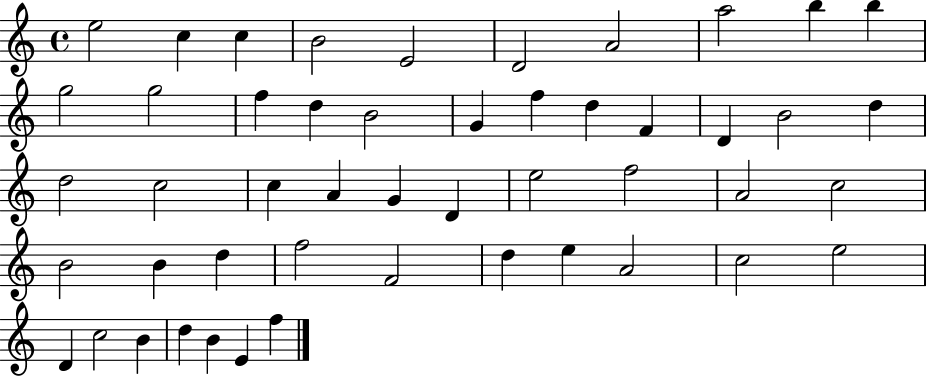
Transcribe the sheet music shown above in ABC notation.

X:1
T:
M:C
L:1/8
K:C
e4 c2 c2 | B4 E4 | D4 A4 | a4 b2 b2 |
g4 g4 | f2 d2 B4 | G2 f2 d2 F2 | D2 B4 d2 |
d4 c4 | c2 A2 G2 D2 | e4 f4 | A4 c4 |
B4 B2 d2 | f4 F4 | d2 e2 A4 | c4 e4 |
D2 c4 B2 | d2 B2 E2 f2 |]